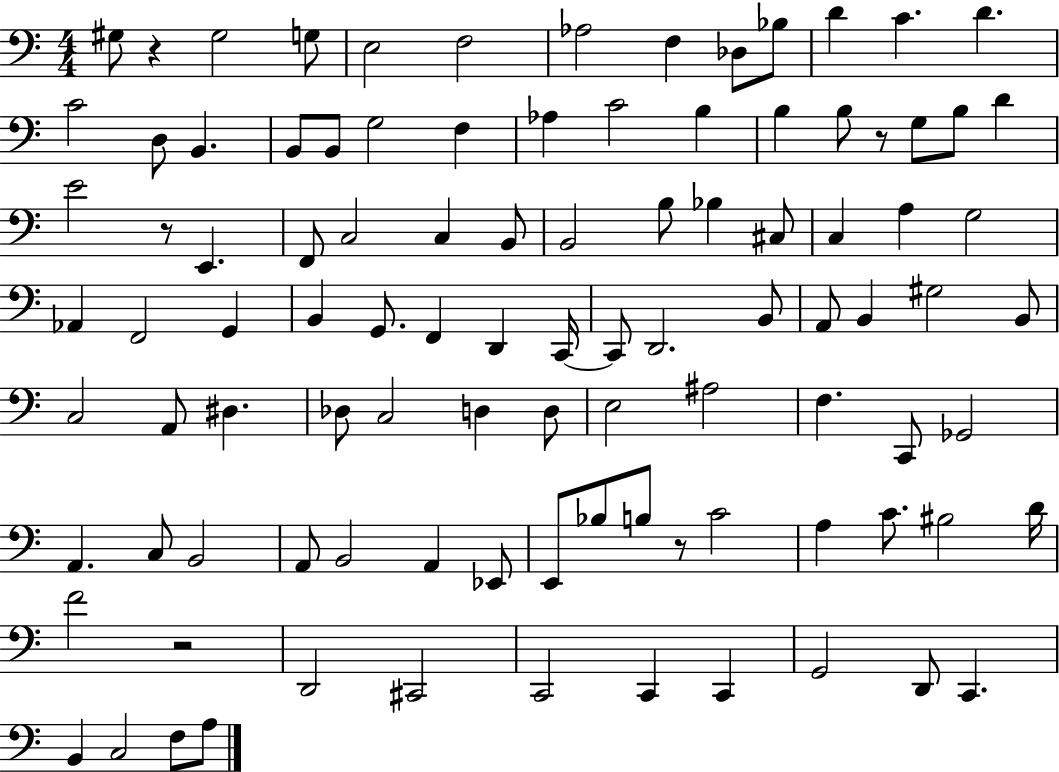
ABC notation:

X:1
T:
M:4/4
L:1/8
K:C clef=bass
^G, z2 ^G,4 =G, | E,4 F,4 | _A,4 F,2 _D, _B, | D2 C3 D3 |
C4 D, B,,3 | B,, B,, G,4 F,2 | _A,2 C4 B,2 | B,2 B, z G, B, D2 |
E4 z E,,3 | F,, C,4 C,2 B,, | B,,4 B, _B,2 ^C, | C,2 A,2 G,4 |
_A,,2 F,,4 G,,2 | B,,2 G,,3/2 F,,2 D,,2 C,,/2- | C,, D,,6 B,, | A,, B,,2 ^G,4 B,, |
C,4 A,, ^D,3 | _D, C,4 =D,2 =D, | E,4 ^A,4 | F,3 C,, _G,,4 |
A,,3 C, B,,4 | A,, B,,4 A,,2 _E,, | E,, _B, =B, z C4 | A,2 C3/2 ^B,4 D/2 |
F4 z4 | D,,4 ^C,,4 | C,,4 C,,2 C,,2 | G,,4 D,, C,,3 |
B,,2 C,4 F, A, |]